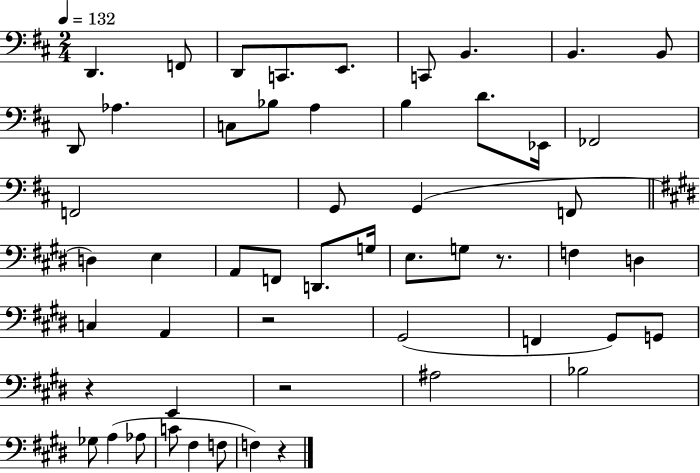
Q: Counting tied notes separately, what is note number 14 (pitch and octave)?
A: A3